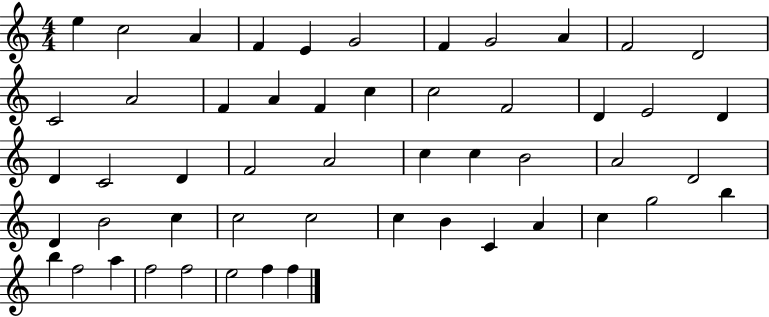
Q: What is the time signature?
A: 4/4